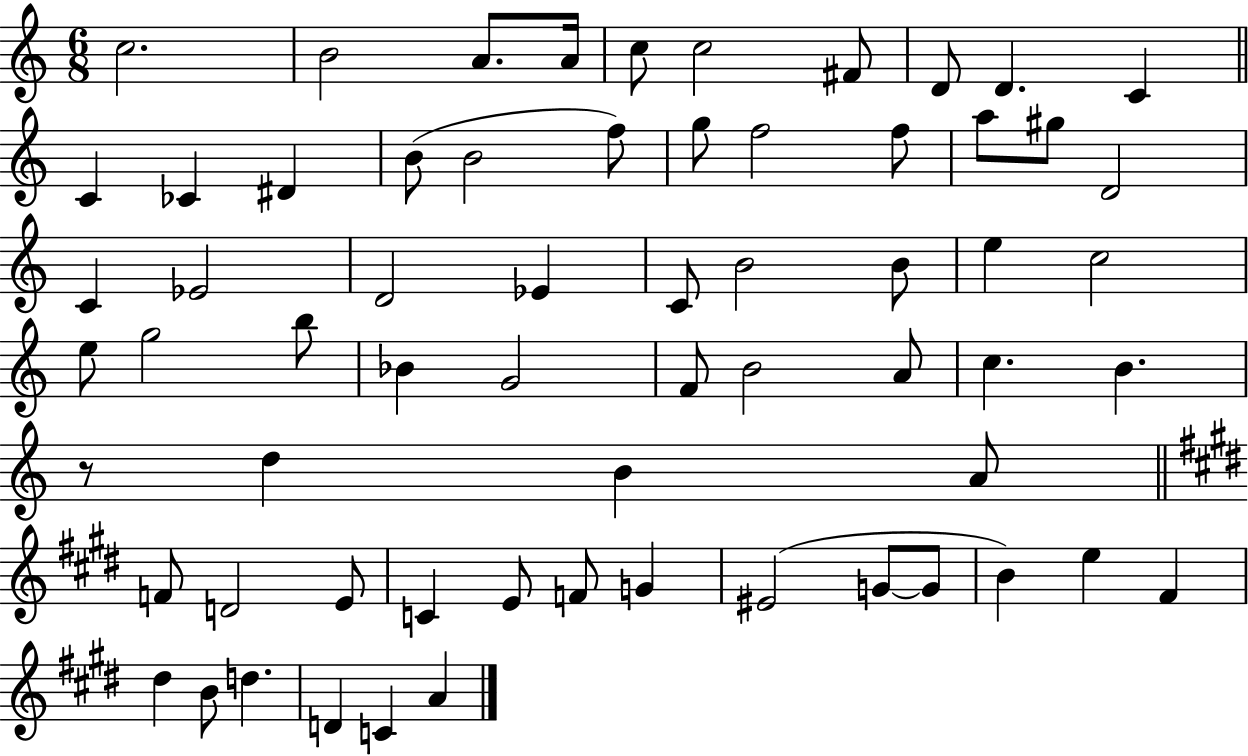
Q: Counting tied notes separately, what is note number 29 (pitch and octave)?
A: B4